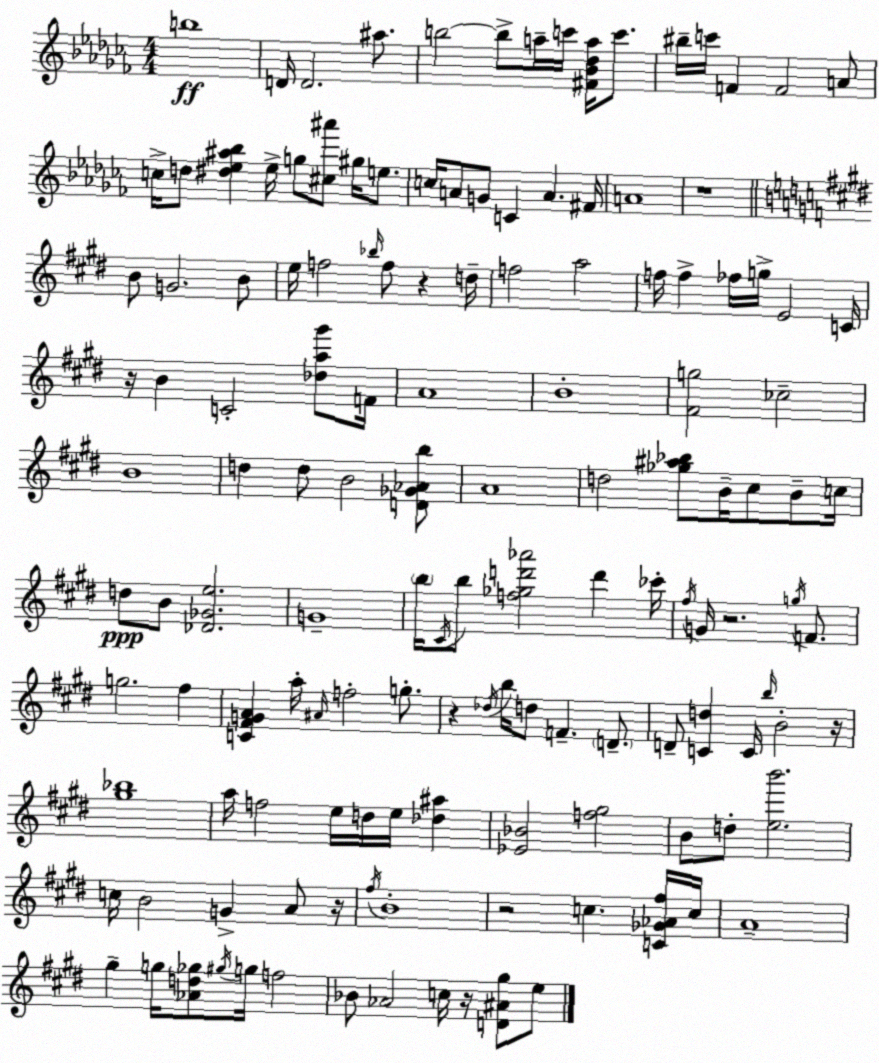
X:1
T:
M:4/4
L:1/8
K:Abm
!ff!=b8 | =D/2 =D6 ^a3/2 | =b4- !accent!=b !tenuto!=a/2 =c'/2 [^F_Bd=a]/2 =c'3/2 | !tenuto!^b/2 =c'/2 =F2 =F4 =A |
!accent!=c/2 =d [^de^ab]2 !accent!e/2 =g [^c^a'] ^g/2 =e3/2 | =c/2 =A =G =C2 =A3 ^F/2 | =A8 | z8 ||
K:E
B =G6 B | e/2 =f4 {_b/2} =f z2 !tenuto!=d/2 | =f4 a4 | =f/2 !accent!=f2 _f/2 !accent!=g/2 E4 =C/2 |
z/2 B2 .=C4 [_dag'] =F/2 | A8 | .B8 | [F=g]4 !tenuto!_c4 |
B8 | =d2 =d B4 [=D_G_Ab] | A8 | =d4 [_g^a_b] !tenuto!=B/2 c !tenuto!=B =c/2 |
!ppp!=d B [_D_Ge]6 | !tenuto!=G8 | b/2 {/C/2} b [=f_g=d'_a']4 =d'2 ._c'/2 | {/f/2} =G/2 z6 {/=g/2} =F3/2 |
=g6 f2 | [=CF=GA]2 .a/2 {^A/2} .=f4 .=g3/2 | z2 {/_d/2} b/2 =d !tenuto!=F3 !tenuto!=D3/2 | !tenuto!=D [=C=d]2 =C/2 {b/2} .B4 z/2 |
[g_b]8 | a/2 =f4 e/2 =d/2 e/2 [_d^a]2 | [_E_B]4 [=fg]4 | B .=d [eb']6 |
=c/2 B4 !accent!=G2 A z/2 | {/f/2} .B8 | z4 =c3 [=C_G_Af]/2 =c/2 | !tenuto!A8 |
!tenuto!g2 =g/2 [_A=d_g] {/^g/2} =g/2 =f4 | _B _A4 =c/2 z/2 [=D^Ag] e |]